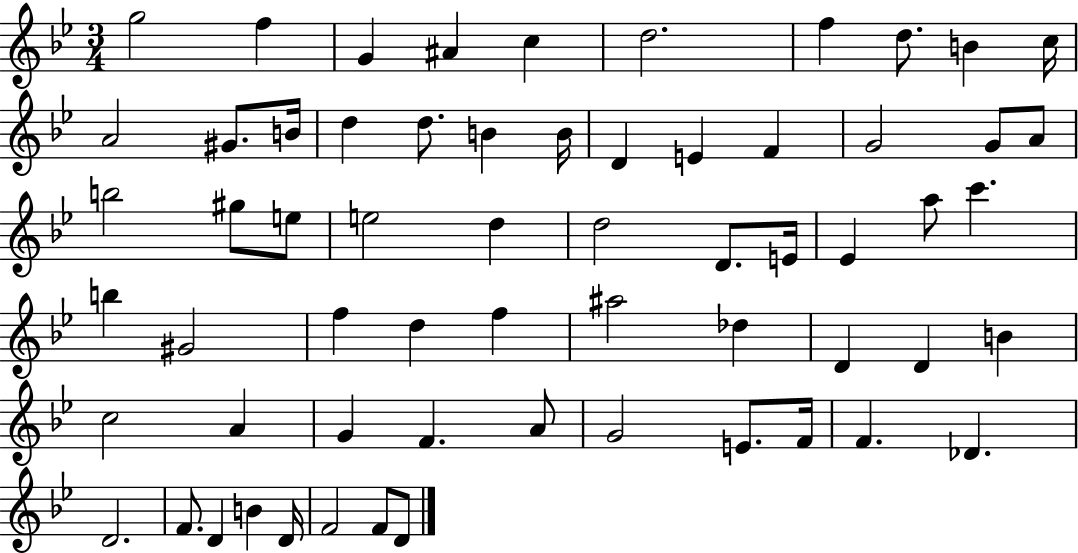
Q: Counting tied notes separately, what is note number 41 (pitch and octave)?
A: Db5